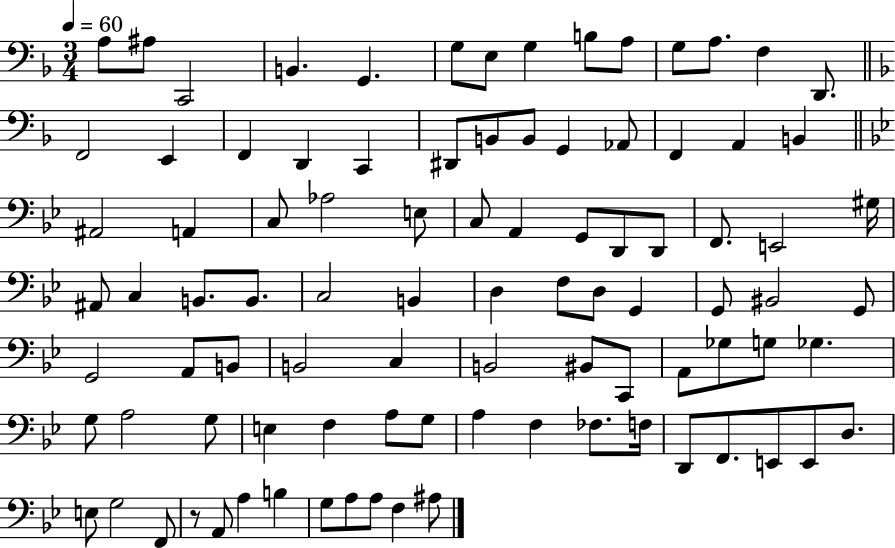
A3/e A#3/e C2/h B2/q. G2/q. G3/e E3/e G3/q B3/e A3/e G3/e A3/e. F3/q D2/e. F2/h E2/q F2/q D2/q C2/q D#2/e B2/e B2/e G2/q Ab2/e F2/q A2/q B2/q A#2/h A2/q C3/e Ab3/h E3/e C3/e A2/q G2/e D2/e D2/e F2/e. E2/h G#3/s A#2/e C3/q B2/e. B2/e. C3/h B2/q D3/q F3/e D3/e G2/q G2/e B#2/h G2/e G2/h A2/e B2/e B2/h C3/q B2/h B#2/e C2/e A2/e Gb3/e G3/e Gb3/q. G3/e A3/h G3/e E3/q F3/q A3/e G3/e A3/q F3/q Fb3/e. F3/s D2/e F2/e. E2/e E2/e D3/e. E3/e G3/h F2/e R/e A2/e A3/q B3/q G3/e A3/e A3/e F3/q A#3/e